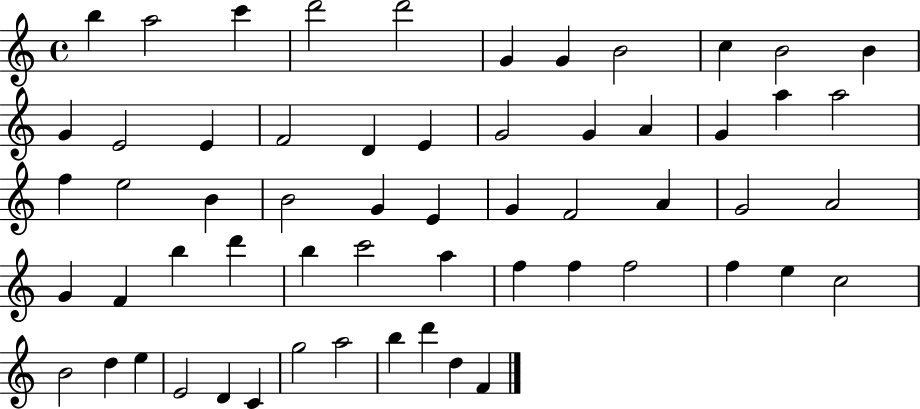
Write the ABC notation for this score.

X:1
T:
M:C
L:1/8
K:C
b2 a4 c'2 | d'4 d'4 | G2 G2 B4 | c2 B4 B2 |
G2 E4 E2 | F4 D2 E2 | G4 G2 A2 | G2 a2 a4 |
f2 e4 B2 | B4 G2 E2 | G2 F4 A2 | G4 A4 |
G2 F2 b2 d'2 | b2 c'4 a2 | f2 f2 f4 | f2 e2 c4 |
B4 d2 e2 | E4 D2 C2 | g4 a4 | b2 d'2 d2 F2 |]